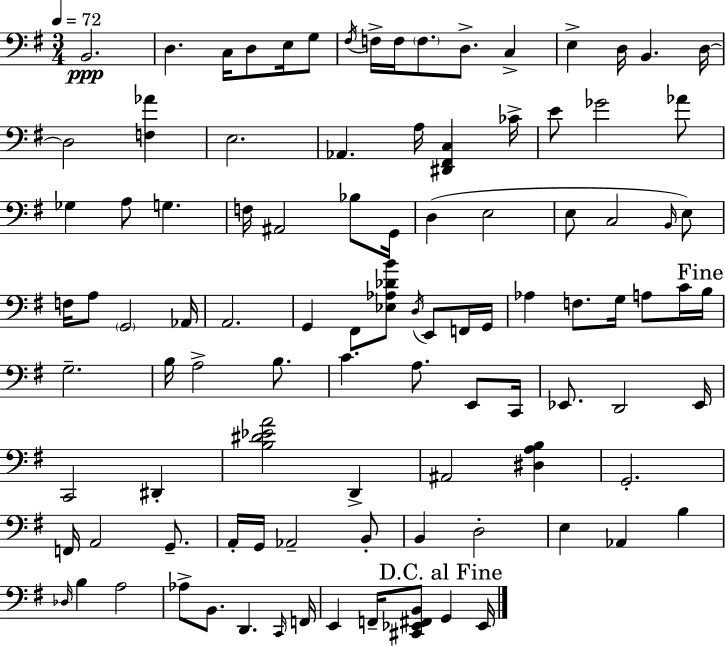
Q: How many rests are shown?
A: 0